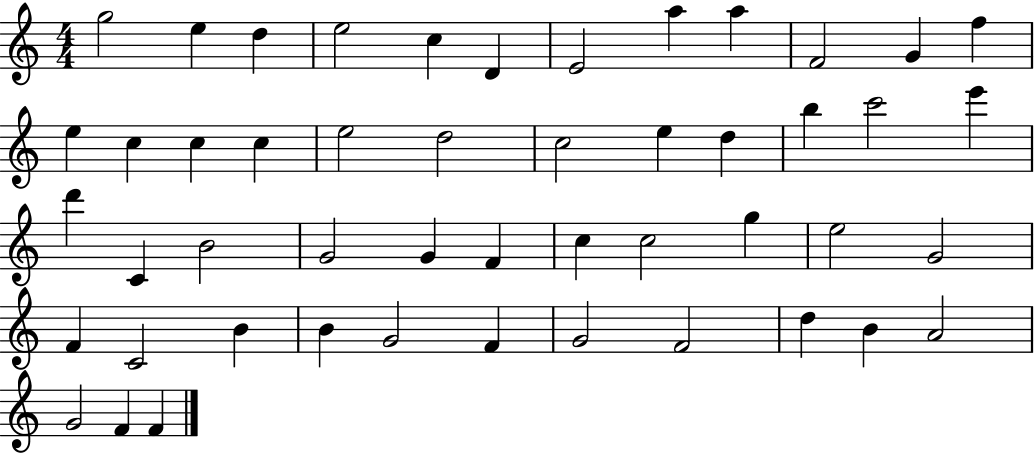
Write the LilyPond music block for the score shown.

{
  \clef treble
  \numericTimeSignature
  \time 4/4
  \key c \major
  g''2 e''4 d''4 | e''2 c''4 d'4 | e'2 a''4 a''4 | f'2 g'4 f''4 | \break e''4 c''4 c''4 c''4 | e''2 d''2 | c''2 e''4 d''4 | b''4 c'''2 e'''4 | \break d'''4 c'4 b'2 | g'2 g'4 f'4 | c''4 c''2 g''4 | e''2 g'2 | \break f'4 c'2 b'4 | b'4 g'2 f'4 | g'2 f'2 | d''4 b'4 a'2 | \break g'2 f'4 f'4 | \bar "|."
}